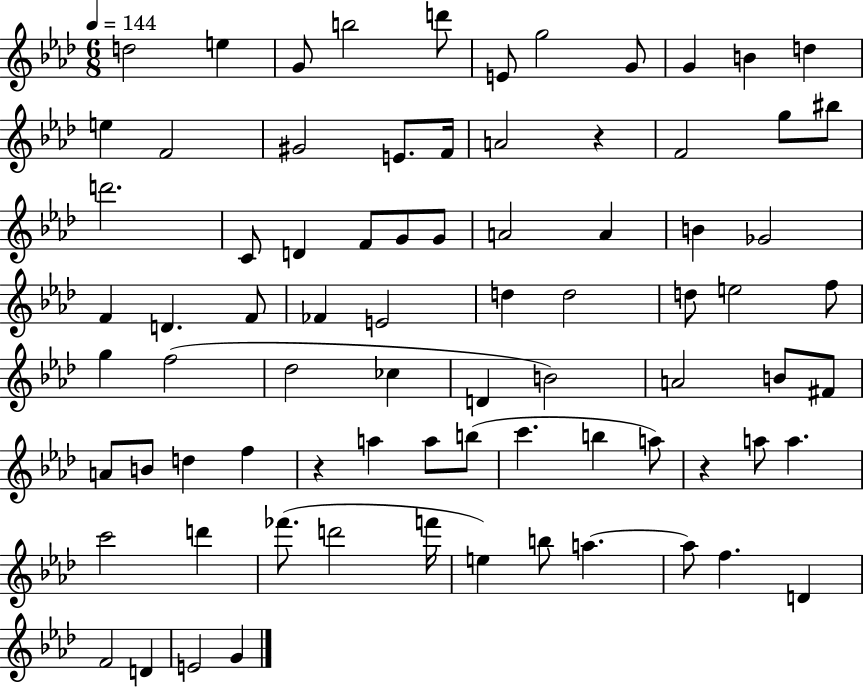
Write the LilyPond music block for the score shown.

{
  \clef treble
  \numericTimeSignature
  \time 6/8
  \key aes \major
  \tempo 4 = 144
  d''2 e''4 | g'8 b''2 d'''8 | e'8 g''2 g'8 | g'4 b'4 d''4 | \break e''4 f'2 | gis'2 e'8. f'16 | a'2 r4 | f'2 g''8 bis''8 | \break d'''2. | c'8 d'4 f'8 g'8 g'8 | a'2 a'4 | b'4 ges'2 | \break f'4 d'4. f'8 | fes'4 e'2 | d''4 d''2 | d''8 e''2 f''8 | \break g''4 f''2( | des''2 ces''4 | d'4 b'2) | a'2 b'8 fis'8 | \break a'8 b'8 d''4 f''4 | r4 a''4 a''8 b''8( | c'''4. b''4 a''8) | r4 a''8 a''4. | \break c'''2 d'''4 | fes'''8.( d'''2 f'''16 | e''4) b''8 a''4.~ | a''8 f''4. d'4 | \break f'2 d'4 | e'2 g'4 | \bar "|."
}